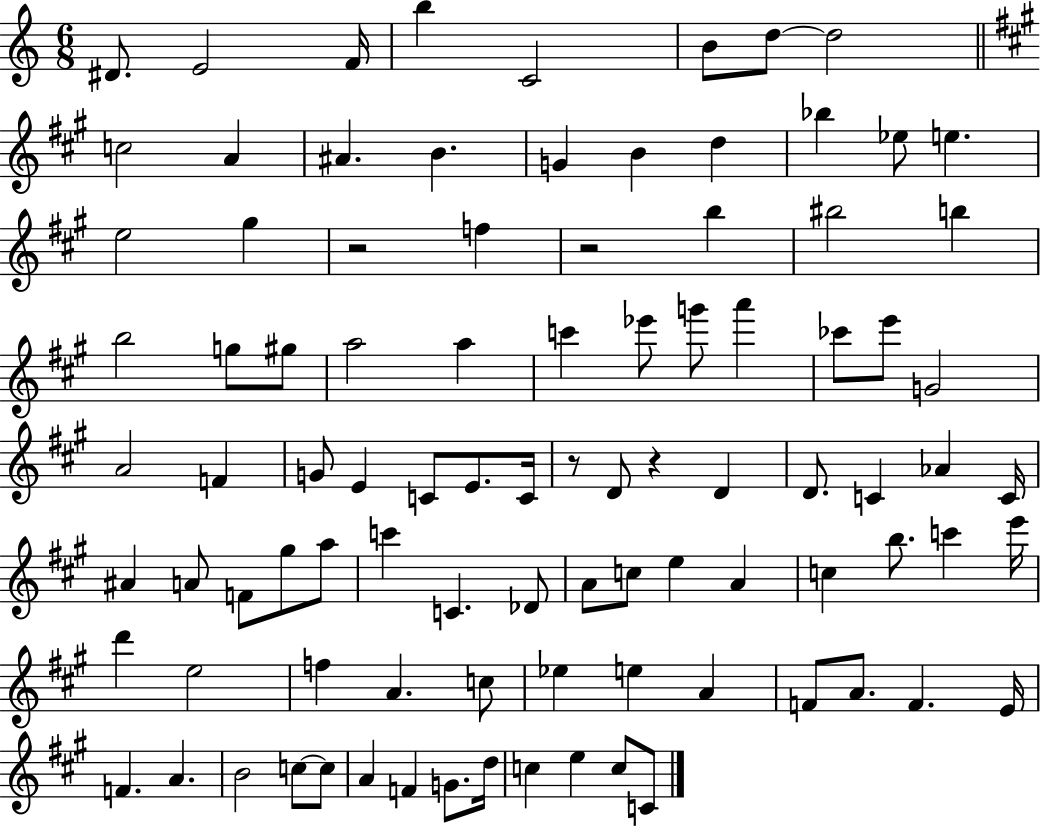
{
  \clef treble
  \numericTimeSignature
  \time 6/8
  \key c \major
  dis'8. e'2 f'16 | b''4 c'2 | b'8 d''8~ d''2 | \bar "||" \break \key a \major c''2 a'4 | ais'4. b'4. | g'4 b'4 d''4 | bes''4 ees''8 e''4. | \break e''2 gis''4 | r2 f''4 | r2 b''4 | bis''2 b''4 | \break b''2 g''8 gis''8 | a''2 a''4 | c'''4 ees'''8 g'''8 a'''4 | ces'''8 e'''8 g'2 | \break a'2 f'4 | g'8 e'4 c'8 e'8. c'16 | r8 d'8 r4 d'4 | d'8. c'4 aes'4 c'16 | \break ais'4 a'8 f'8 gis''8 a''8 | c'''4 c'4. des'8 | a'8 c''8 e''4 a'4 | c''4 b''8. c'''4 e'''16 | \break d'''4 e''2 | f''4 a'4. c''8 | ees''4 e''4 a'4 | f'8 a'8. f'4. e'16 | \break f'4. a'4. | b'2 c''8~ c''8 | a'4 f'4 g'8. d''16 | c''4 e''4 c''8 c'8 | \break \bar "|."
}